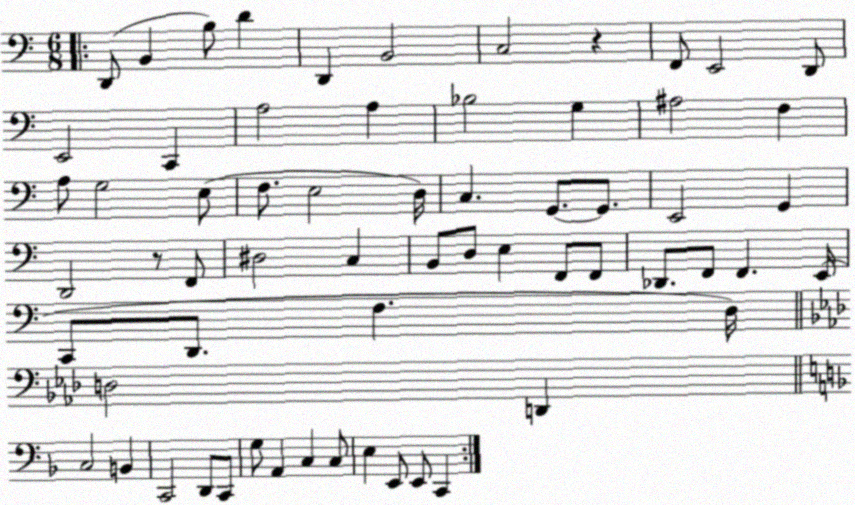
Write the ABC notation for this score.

X:1
T:
M:6/8
L:1/8
K:C clef=bass
|: (D,, B,,2 B,) D2 | D,,2 B,,4 | C,4 z2 | F,, E,,4 D,, |
E,,4 C,,2 | A,4 A,2 | _B,4 G,2 | ^A,4 F,2 |
A, G,4 (E, | F,3/2 E,4 D,/2) | C,3 G,,3/2- G,,3/2 | E,,4 G,,2 |
D,,4 z F,, | ^D,4 C,2 | B,, D, E,2 F,, F,, | _D,,3/2 F,, F,,3 (E,,/2 |
C,, D,,3/2 F,3 D,/2) ||
K:Ab clef=bass
=D,4 =D,,2 ||
K:Dm clef=bass
C,4 =B,,2 | C,,4 D,, C,, | G, A,,2 C,2 C, | E,2 E,, E,, C,,2 :|